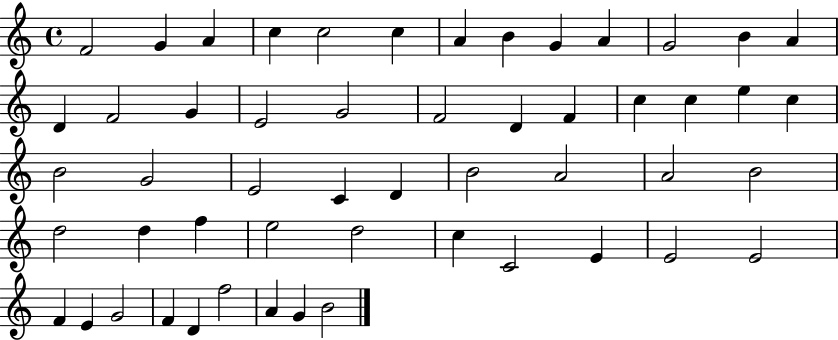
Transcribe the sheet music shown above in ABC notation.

X:1
T:
M:C
L:1/8
K:C
F4 G2 A2 | c2 c4 c2 | A2 B2 G2 A2 | G4 B2 A2 |
D2 F4 G2 | E4 G4 | F4 D2 F2 | c2 c2 e2 c2 |
B4 G4 | E4 C2 D2 | B4 A4 | A4 B4 |
d4 d2 f2 | e4 d4 | c2 C4 E2 | E4 E4 |
F2 E2 G4 | F2 D2 f4 | A2 G2 B4 |]